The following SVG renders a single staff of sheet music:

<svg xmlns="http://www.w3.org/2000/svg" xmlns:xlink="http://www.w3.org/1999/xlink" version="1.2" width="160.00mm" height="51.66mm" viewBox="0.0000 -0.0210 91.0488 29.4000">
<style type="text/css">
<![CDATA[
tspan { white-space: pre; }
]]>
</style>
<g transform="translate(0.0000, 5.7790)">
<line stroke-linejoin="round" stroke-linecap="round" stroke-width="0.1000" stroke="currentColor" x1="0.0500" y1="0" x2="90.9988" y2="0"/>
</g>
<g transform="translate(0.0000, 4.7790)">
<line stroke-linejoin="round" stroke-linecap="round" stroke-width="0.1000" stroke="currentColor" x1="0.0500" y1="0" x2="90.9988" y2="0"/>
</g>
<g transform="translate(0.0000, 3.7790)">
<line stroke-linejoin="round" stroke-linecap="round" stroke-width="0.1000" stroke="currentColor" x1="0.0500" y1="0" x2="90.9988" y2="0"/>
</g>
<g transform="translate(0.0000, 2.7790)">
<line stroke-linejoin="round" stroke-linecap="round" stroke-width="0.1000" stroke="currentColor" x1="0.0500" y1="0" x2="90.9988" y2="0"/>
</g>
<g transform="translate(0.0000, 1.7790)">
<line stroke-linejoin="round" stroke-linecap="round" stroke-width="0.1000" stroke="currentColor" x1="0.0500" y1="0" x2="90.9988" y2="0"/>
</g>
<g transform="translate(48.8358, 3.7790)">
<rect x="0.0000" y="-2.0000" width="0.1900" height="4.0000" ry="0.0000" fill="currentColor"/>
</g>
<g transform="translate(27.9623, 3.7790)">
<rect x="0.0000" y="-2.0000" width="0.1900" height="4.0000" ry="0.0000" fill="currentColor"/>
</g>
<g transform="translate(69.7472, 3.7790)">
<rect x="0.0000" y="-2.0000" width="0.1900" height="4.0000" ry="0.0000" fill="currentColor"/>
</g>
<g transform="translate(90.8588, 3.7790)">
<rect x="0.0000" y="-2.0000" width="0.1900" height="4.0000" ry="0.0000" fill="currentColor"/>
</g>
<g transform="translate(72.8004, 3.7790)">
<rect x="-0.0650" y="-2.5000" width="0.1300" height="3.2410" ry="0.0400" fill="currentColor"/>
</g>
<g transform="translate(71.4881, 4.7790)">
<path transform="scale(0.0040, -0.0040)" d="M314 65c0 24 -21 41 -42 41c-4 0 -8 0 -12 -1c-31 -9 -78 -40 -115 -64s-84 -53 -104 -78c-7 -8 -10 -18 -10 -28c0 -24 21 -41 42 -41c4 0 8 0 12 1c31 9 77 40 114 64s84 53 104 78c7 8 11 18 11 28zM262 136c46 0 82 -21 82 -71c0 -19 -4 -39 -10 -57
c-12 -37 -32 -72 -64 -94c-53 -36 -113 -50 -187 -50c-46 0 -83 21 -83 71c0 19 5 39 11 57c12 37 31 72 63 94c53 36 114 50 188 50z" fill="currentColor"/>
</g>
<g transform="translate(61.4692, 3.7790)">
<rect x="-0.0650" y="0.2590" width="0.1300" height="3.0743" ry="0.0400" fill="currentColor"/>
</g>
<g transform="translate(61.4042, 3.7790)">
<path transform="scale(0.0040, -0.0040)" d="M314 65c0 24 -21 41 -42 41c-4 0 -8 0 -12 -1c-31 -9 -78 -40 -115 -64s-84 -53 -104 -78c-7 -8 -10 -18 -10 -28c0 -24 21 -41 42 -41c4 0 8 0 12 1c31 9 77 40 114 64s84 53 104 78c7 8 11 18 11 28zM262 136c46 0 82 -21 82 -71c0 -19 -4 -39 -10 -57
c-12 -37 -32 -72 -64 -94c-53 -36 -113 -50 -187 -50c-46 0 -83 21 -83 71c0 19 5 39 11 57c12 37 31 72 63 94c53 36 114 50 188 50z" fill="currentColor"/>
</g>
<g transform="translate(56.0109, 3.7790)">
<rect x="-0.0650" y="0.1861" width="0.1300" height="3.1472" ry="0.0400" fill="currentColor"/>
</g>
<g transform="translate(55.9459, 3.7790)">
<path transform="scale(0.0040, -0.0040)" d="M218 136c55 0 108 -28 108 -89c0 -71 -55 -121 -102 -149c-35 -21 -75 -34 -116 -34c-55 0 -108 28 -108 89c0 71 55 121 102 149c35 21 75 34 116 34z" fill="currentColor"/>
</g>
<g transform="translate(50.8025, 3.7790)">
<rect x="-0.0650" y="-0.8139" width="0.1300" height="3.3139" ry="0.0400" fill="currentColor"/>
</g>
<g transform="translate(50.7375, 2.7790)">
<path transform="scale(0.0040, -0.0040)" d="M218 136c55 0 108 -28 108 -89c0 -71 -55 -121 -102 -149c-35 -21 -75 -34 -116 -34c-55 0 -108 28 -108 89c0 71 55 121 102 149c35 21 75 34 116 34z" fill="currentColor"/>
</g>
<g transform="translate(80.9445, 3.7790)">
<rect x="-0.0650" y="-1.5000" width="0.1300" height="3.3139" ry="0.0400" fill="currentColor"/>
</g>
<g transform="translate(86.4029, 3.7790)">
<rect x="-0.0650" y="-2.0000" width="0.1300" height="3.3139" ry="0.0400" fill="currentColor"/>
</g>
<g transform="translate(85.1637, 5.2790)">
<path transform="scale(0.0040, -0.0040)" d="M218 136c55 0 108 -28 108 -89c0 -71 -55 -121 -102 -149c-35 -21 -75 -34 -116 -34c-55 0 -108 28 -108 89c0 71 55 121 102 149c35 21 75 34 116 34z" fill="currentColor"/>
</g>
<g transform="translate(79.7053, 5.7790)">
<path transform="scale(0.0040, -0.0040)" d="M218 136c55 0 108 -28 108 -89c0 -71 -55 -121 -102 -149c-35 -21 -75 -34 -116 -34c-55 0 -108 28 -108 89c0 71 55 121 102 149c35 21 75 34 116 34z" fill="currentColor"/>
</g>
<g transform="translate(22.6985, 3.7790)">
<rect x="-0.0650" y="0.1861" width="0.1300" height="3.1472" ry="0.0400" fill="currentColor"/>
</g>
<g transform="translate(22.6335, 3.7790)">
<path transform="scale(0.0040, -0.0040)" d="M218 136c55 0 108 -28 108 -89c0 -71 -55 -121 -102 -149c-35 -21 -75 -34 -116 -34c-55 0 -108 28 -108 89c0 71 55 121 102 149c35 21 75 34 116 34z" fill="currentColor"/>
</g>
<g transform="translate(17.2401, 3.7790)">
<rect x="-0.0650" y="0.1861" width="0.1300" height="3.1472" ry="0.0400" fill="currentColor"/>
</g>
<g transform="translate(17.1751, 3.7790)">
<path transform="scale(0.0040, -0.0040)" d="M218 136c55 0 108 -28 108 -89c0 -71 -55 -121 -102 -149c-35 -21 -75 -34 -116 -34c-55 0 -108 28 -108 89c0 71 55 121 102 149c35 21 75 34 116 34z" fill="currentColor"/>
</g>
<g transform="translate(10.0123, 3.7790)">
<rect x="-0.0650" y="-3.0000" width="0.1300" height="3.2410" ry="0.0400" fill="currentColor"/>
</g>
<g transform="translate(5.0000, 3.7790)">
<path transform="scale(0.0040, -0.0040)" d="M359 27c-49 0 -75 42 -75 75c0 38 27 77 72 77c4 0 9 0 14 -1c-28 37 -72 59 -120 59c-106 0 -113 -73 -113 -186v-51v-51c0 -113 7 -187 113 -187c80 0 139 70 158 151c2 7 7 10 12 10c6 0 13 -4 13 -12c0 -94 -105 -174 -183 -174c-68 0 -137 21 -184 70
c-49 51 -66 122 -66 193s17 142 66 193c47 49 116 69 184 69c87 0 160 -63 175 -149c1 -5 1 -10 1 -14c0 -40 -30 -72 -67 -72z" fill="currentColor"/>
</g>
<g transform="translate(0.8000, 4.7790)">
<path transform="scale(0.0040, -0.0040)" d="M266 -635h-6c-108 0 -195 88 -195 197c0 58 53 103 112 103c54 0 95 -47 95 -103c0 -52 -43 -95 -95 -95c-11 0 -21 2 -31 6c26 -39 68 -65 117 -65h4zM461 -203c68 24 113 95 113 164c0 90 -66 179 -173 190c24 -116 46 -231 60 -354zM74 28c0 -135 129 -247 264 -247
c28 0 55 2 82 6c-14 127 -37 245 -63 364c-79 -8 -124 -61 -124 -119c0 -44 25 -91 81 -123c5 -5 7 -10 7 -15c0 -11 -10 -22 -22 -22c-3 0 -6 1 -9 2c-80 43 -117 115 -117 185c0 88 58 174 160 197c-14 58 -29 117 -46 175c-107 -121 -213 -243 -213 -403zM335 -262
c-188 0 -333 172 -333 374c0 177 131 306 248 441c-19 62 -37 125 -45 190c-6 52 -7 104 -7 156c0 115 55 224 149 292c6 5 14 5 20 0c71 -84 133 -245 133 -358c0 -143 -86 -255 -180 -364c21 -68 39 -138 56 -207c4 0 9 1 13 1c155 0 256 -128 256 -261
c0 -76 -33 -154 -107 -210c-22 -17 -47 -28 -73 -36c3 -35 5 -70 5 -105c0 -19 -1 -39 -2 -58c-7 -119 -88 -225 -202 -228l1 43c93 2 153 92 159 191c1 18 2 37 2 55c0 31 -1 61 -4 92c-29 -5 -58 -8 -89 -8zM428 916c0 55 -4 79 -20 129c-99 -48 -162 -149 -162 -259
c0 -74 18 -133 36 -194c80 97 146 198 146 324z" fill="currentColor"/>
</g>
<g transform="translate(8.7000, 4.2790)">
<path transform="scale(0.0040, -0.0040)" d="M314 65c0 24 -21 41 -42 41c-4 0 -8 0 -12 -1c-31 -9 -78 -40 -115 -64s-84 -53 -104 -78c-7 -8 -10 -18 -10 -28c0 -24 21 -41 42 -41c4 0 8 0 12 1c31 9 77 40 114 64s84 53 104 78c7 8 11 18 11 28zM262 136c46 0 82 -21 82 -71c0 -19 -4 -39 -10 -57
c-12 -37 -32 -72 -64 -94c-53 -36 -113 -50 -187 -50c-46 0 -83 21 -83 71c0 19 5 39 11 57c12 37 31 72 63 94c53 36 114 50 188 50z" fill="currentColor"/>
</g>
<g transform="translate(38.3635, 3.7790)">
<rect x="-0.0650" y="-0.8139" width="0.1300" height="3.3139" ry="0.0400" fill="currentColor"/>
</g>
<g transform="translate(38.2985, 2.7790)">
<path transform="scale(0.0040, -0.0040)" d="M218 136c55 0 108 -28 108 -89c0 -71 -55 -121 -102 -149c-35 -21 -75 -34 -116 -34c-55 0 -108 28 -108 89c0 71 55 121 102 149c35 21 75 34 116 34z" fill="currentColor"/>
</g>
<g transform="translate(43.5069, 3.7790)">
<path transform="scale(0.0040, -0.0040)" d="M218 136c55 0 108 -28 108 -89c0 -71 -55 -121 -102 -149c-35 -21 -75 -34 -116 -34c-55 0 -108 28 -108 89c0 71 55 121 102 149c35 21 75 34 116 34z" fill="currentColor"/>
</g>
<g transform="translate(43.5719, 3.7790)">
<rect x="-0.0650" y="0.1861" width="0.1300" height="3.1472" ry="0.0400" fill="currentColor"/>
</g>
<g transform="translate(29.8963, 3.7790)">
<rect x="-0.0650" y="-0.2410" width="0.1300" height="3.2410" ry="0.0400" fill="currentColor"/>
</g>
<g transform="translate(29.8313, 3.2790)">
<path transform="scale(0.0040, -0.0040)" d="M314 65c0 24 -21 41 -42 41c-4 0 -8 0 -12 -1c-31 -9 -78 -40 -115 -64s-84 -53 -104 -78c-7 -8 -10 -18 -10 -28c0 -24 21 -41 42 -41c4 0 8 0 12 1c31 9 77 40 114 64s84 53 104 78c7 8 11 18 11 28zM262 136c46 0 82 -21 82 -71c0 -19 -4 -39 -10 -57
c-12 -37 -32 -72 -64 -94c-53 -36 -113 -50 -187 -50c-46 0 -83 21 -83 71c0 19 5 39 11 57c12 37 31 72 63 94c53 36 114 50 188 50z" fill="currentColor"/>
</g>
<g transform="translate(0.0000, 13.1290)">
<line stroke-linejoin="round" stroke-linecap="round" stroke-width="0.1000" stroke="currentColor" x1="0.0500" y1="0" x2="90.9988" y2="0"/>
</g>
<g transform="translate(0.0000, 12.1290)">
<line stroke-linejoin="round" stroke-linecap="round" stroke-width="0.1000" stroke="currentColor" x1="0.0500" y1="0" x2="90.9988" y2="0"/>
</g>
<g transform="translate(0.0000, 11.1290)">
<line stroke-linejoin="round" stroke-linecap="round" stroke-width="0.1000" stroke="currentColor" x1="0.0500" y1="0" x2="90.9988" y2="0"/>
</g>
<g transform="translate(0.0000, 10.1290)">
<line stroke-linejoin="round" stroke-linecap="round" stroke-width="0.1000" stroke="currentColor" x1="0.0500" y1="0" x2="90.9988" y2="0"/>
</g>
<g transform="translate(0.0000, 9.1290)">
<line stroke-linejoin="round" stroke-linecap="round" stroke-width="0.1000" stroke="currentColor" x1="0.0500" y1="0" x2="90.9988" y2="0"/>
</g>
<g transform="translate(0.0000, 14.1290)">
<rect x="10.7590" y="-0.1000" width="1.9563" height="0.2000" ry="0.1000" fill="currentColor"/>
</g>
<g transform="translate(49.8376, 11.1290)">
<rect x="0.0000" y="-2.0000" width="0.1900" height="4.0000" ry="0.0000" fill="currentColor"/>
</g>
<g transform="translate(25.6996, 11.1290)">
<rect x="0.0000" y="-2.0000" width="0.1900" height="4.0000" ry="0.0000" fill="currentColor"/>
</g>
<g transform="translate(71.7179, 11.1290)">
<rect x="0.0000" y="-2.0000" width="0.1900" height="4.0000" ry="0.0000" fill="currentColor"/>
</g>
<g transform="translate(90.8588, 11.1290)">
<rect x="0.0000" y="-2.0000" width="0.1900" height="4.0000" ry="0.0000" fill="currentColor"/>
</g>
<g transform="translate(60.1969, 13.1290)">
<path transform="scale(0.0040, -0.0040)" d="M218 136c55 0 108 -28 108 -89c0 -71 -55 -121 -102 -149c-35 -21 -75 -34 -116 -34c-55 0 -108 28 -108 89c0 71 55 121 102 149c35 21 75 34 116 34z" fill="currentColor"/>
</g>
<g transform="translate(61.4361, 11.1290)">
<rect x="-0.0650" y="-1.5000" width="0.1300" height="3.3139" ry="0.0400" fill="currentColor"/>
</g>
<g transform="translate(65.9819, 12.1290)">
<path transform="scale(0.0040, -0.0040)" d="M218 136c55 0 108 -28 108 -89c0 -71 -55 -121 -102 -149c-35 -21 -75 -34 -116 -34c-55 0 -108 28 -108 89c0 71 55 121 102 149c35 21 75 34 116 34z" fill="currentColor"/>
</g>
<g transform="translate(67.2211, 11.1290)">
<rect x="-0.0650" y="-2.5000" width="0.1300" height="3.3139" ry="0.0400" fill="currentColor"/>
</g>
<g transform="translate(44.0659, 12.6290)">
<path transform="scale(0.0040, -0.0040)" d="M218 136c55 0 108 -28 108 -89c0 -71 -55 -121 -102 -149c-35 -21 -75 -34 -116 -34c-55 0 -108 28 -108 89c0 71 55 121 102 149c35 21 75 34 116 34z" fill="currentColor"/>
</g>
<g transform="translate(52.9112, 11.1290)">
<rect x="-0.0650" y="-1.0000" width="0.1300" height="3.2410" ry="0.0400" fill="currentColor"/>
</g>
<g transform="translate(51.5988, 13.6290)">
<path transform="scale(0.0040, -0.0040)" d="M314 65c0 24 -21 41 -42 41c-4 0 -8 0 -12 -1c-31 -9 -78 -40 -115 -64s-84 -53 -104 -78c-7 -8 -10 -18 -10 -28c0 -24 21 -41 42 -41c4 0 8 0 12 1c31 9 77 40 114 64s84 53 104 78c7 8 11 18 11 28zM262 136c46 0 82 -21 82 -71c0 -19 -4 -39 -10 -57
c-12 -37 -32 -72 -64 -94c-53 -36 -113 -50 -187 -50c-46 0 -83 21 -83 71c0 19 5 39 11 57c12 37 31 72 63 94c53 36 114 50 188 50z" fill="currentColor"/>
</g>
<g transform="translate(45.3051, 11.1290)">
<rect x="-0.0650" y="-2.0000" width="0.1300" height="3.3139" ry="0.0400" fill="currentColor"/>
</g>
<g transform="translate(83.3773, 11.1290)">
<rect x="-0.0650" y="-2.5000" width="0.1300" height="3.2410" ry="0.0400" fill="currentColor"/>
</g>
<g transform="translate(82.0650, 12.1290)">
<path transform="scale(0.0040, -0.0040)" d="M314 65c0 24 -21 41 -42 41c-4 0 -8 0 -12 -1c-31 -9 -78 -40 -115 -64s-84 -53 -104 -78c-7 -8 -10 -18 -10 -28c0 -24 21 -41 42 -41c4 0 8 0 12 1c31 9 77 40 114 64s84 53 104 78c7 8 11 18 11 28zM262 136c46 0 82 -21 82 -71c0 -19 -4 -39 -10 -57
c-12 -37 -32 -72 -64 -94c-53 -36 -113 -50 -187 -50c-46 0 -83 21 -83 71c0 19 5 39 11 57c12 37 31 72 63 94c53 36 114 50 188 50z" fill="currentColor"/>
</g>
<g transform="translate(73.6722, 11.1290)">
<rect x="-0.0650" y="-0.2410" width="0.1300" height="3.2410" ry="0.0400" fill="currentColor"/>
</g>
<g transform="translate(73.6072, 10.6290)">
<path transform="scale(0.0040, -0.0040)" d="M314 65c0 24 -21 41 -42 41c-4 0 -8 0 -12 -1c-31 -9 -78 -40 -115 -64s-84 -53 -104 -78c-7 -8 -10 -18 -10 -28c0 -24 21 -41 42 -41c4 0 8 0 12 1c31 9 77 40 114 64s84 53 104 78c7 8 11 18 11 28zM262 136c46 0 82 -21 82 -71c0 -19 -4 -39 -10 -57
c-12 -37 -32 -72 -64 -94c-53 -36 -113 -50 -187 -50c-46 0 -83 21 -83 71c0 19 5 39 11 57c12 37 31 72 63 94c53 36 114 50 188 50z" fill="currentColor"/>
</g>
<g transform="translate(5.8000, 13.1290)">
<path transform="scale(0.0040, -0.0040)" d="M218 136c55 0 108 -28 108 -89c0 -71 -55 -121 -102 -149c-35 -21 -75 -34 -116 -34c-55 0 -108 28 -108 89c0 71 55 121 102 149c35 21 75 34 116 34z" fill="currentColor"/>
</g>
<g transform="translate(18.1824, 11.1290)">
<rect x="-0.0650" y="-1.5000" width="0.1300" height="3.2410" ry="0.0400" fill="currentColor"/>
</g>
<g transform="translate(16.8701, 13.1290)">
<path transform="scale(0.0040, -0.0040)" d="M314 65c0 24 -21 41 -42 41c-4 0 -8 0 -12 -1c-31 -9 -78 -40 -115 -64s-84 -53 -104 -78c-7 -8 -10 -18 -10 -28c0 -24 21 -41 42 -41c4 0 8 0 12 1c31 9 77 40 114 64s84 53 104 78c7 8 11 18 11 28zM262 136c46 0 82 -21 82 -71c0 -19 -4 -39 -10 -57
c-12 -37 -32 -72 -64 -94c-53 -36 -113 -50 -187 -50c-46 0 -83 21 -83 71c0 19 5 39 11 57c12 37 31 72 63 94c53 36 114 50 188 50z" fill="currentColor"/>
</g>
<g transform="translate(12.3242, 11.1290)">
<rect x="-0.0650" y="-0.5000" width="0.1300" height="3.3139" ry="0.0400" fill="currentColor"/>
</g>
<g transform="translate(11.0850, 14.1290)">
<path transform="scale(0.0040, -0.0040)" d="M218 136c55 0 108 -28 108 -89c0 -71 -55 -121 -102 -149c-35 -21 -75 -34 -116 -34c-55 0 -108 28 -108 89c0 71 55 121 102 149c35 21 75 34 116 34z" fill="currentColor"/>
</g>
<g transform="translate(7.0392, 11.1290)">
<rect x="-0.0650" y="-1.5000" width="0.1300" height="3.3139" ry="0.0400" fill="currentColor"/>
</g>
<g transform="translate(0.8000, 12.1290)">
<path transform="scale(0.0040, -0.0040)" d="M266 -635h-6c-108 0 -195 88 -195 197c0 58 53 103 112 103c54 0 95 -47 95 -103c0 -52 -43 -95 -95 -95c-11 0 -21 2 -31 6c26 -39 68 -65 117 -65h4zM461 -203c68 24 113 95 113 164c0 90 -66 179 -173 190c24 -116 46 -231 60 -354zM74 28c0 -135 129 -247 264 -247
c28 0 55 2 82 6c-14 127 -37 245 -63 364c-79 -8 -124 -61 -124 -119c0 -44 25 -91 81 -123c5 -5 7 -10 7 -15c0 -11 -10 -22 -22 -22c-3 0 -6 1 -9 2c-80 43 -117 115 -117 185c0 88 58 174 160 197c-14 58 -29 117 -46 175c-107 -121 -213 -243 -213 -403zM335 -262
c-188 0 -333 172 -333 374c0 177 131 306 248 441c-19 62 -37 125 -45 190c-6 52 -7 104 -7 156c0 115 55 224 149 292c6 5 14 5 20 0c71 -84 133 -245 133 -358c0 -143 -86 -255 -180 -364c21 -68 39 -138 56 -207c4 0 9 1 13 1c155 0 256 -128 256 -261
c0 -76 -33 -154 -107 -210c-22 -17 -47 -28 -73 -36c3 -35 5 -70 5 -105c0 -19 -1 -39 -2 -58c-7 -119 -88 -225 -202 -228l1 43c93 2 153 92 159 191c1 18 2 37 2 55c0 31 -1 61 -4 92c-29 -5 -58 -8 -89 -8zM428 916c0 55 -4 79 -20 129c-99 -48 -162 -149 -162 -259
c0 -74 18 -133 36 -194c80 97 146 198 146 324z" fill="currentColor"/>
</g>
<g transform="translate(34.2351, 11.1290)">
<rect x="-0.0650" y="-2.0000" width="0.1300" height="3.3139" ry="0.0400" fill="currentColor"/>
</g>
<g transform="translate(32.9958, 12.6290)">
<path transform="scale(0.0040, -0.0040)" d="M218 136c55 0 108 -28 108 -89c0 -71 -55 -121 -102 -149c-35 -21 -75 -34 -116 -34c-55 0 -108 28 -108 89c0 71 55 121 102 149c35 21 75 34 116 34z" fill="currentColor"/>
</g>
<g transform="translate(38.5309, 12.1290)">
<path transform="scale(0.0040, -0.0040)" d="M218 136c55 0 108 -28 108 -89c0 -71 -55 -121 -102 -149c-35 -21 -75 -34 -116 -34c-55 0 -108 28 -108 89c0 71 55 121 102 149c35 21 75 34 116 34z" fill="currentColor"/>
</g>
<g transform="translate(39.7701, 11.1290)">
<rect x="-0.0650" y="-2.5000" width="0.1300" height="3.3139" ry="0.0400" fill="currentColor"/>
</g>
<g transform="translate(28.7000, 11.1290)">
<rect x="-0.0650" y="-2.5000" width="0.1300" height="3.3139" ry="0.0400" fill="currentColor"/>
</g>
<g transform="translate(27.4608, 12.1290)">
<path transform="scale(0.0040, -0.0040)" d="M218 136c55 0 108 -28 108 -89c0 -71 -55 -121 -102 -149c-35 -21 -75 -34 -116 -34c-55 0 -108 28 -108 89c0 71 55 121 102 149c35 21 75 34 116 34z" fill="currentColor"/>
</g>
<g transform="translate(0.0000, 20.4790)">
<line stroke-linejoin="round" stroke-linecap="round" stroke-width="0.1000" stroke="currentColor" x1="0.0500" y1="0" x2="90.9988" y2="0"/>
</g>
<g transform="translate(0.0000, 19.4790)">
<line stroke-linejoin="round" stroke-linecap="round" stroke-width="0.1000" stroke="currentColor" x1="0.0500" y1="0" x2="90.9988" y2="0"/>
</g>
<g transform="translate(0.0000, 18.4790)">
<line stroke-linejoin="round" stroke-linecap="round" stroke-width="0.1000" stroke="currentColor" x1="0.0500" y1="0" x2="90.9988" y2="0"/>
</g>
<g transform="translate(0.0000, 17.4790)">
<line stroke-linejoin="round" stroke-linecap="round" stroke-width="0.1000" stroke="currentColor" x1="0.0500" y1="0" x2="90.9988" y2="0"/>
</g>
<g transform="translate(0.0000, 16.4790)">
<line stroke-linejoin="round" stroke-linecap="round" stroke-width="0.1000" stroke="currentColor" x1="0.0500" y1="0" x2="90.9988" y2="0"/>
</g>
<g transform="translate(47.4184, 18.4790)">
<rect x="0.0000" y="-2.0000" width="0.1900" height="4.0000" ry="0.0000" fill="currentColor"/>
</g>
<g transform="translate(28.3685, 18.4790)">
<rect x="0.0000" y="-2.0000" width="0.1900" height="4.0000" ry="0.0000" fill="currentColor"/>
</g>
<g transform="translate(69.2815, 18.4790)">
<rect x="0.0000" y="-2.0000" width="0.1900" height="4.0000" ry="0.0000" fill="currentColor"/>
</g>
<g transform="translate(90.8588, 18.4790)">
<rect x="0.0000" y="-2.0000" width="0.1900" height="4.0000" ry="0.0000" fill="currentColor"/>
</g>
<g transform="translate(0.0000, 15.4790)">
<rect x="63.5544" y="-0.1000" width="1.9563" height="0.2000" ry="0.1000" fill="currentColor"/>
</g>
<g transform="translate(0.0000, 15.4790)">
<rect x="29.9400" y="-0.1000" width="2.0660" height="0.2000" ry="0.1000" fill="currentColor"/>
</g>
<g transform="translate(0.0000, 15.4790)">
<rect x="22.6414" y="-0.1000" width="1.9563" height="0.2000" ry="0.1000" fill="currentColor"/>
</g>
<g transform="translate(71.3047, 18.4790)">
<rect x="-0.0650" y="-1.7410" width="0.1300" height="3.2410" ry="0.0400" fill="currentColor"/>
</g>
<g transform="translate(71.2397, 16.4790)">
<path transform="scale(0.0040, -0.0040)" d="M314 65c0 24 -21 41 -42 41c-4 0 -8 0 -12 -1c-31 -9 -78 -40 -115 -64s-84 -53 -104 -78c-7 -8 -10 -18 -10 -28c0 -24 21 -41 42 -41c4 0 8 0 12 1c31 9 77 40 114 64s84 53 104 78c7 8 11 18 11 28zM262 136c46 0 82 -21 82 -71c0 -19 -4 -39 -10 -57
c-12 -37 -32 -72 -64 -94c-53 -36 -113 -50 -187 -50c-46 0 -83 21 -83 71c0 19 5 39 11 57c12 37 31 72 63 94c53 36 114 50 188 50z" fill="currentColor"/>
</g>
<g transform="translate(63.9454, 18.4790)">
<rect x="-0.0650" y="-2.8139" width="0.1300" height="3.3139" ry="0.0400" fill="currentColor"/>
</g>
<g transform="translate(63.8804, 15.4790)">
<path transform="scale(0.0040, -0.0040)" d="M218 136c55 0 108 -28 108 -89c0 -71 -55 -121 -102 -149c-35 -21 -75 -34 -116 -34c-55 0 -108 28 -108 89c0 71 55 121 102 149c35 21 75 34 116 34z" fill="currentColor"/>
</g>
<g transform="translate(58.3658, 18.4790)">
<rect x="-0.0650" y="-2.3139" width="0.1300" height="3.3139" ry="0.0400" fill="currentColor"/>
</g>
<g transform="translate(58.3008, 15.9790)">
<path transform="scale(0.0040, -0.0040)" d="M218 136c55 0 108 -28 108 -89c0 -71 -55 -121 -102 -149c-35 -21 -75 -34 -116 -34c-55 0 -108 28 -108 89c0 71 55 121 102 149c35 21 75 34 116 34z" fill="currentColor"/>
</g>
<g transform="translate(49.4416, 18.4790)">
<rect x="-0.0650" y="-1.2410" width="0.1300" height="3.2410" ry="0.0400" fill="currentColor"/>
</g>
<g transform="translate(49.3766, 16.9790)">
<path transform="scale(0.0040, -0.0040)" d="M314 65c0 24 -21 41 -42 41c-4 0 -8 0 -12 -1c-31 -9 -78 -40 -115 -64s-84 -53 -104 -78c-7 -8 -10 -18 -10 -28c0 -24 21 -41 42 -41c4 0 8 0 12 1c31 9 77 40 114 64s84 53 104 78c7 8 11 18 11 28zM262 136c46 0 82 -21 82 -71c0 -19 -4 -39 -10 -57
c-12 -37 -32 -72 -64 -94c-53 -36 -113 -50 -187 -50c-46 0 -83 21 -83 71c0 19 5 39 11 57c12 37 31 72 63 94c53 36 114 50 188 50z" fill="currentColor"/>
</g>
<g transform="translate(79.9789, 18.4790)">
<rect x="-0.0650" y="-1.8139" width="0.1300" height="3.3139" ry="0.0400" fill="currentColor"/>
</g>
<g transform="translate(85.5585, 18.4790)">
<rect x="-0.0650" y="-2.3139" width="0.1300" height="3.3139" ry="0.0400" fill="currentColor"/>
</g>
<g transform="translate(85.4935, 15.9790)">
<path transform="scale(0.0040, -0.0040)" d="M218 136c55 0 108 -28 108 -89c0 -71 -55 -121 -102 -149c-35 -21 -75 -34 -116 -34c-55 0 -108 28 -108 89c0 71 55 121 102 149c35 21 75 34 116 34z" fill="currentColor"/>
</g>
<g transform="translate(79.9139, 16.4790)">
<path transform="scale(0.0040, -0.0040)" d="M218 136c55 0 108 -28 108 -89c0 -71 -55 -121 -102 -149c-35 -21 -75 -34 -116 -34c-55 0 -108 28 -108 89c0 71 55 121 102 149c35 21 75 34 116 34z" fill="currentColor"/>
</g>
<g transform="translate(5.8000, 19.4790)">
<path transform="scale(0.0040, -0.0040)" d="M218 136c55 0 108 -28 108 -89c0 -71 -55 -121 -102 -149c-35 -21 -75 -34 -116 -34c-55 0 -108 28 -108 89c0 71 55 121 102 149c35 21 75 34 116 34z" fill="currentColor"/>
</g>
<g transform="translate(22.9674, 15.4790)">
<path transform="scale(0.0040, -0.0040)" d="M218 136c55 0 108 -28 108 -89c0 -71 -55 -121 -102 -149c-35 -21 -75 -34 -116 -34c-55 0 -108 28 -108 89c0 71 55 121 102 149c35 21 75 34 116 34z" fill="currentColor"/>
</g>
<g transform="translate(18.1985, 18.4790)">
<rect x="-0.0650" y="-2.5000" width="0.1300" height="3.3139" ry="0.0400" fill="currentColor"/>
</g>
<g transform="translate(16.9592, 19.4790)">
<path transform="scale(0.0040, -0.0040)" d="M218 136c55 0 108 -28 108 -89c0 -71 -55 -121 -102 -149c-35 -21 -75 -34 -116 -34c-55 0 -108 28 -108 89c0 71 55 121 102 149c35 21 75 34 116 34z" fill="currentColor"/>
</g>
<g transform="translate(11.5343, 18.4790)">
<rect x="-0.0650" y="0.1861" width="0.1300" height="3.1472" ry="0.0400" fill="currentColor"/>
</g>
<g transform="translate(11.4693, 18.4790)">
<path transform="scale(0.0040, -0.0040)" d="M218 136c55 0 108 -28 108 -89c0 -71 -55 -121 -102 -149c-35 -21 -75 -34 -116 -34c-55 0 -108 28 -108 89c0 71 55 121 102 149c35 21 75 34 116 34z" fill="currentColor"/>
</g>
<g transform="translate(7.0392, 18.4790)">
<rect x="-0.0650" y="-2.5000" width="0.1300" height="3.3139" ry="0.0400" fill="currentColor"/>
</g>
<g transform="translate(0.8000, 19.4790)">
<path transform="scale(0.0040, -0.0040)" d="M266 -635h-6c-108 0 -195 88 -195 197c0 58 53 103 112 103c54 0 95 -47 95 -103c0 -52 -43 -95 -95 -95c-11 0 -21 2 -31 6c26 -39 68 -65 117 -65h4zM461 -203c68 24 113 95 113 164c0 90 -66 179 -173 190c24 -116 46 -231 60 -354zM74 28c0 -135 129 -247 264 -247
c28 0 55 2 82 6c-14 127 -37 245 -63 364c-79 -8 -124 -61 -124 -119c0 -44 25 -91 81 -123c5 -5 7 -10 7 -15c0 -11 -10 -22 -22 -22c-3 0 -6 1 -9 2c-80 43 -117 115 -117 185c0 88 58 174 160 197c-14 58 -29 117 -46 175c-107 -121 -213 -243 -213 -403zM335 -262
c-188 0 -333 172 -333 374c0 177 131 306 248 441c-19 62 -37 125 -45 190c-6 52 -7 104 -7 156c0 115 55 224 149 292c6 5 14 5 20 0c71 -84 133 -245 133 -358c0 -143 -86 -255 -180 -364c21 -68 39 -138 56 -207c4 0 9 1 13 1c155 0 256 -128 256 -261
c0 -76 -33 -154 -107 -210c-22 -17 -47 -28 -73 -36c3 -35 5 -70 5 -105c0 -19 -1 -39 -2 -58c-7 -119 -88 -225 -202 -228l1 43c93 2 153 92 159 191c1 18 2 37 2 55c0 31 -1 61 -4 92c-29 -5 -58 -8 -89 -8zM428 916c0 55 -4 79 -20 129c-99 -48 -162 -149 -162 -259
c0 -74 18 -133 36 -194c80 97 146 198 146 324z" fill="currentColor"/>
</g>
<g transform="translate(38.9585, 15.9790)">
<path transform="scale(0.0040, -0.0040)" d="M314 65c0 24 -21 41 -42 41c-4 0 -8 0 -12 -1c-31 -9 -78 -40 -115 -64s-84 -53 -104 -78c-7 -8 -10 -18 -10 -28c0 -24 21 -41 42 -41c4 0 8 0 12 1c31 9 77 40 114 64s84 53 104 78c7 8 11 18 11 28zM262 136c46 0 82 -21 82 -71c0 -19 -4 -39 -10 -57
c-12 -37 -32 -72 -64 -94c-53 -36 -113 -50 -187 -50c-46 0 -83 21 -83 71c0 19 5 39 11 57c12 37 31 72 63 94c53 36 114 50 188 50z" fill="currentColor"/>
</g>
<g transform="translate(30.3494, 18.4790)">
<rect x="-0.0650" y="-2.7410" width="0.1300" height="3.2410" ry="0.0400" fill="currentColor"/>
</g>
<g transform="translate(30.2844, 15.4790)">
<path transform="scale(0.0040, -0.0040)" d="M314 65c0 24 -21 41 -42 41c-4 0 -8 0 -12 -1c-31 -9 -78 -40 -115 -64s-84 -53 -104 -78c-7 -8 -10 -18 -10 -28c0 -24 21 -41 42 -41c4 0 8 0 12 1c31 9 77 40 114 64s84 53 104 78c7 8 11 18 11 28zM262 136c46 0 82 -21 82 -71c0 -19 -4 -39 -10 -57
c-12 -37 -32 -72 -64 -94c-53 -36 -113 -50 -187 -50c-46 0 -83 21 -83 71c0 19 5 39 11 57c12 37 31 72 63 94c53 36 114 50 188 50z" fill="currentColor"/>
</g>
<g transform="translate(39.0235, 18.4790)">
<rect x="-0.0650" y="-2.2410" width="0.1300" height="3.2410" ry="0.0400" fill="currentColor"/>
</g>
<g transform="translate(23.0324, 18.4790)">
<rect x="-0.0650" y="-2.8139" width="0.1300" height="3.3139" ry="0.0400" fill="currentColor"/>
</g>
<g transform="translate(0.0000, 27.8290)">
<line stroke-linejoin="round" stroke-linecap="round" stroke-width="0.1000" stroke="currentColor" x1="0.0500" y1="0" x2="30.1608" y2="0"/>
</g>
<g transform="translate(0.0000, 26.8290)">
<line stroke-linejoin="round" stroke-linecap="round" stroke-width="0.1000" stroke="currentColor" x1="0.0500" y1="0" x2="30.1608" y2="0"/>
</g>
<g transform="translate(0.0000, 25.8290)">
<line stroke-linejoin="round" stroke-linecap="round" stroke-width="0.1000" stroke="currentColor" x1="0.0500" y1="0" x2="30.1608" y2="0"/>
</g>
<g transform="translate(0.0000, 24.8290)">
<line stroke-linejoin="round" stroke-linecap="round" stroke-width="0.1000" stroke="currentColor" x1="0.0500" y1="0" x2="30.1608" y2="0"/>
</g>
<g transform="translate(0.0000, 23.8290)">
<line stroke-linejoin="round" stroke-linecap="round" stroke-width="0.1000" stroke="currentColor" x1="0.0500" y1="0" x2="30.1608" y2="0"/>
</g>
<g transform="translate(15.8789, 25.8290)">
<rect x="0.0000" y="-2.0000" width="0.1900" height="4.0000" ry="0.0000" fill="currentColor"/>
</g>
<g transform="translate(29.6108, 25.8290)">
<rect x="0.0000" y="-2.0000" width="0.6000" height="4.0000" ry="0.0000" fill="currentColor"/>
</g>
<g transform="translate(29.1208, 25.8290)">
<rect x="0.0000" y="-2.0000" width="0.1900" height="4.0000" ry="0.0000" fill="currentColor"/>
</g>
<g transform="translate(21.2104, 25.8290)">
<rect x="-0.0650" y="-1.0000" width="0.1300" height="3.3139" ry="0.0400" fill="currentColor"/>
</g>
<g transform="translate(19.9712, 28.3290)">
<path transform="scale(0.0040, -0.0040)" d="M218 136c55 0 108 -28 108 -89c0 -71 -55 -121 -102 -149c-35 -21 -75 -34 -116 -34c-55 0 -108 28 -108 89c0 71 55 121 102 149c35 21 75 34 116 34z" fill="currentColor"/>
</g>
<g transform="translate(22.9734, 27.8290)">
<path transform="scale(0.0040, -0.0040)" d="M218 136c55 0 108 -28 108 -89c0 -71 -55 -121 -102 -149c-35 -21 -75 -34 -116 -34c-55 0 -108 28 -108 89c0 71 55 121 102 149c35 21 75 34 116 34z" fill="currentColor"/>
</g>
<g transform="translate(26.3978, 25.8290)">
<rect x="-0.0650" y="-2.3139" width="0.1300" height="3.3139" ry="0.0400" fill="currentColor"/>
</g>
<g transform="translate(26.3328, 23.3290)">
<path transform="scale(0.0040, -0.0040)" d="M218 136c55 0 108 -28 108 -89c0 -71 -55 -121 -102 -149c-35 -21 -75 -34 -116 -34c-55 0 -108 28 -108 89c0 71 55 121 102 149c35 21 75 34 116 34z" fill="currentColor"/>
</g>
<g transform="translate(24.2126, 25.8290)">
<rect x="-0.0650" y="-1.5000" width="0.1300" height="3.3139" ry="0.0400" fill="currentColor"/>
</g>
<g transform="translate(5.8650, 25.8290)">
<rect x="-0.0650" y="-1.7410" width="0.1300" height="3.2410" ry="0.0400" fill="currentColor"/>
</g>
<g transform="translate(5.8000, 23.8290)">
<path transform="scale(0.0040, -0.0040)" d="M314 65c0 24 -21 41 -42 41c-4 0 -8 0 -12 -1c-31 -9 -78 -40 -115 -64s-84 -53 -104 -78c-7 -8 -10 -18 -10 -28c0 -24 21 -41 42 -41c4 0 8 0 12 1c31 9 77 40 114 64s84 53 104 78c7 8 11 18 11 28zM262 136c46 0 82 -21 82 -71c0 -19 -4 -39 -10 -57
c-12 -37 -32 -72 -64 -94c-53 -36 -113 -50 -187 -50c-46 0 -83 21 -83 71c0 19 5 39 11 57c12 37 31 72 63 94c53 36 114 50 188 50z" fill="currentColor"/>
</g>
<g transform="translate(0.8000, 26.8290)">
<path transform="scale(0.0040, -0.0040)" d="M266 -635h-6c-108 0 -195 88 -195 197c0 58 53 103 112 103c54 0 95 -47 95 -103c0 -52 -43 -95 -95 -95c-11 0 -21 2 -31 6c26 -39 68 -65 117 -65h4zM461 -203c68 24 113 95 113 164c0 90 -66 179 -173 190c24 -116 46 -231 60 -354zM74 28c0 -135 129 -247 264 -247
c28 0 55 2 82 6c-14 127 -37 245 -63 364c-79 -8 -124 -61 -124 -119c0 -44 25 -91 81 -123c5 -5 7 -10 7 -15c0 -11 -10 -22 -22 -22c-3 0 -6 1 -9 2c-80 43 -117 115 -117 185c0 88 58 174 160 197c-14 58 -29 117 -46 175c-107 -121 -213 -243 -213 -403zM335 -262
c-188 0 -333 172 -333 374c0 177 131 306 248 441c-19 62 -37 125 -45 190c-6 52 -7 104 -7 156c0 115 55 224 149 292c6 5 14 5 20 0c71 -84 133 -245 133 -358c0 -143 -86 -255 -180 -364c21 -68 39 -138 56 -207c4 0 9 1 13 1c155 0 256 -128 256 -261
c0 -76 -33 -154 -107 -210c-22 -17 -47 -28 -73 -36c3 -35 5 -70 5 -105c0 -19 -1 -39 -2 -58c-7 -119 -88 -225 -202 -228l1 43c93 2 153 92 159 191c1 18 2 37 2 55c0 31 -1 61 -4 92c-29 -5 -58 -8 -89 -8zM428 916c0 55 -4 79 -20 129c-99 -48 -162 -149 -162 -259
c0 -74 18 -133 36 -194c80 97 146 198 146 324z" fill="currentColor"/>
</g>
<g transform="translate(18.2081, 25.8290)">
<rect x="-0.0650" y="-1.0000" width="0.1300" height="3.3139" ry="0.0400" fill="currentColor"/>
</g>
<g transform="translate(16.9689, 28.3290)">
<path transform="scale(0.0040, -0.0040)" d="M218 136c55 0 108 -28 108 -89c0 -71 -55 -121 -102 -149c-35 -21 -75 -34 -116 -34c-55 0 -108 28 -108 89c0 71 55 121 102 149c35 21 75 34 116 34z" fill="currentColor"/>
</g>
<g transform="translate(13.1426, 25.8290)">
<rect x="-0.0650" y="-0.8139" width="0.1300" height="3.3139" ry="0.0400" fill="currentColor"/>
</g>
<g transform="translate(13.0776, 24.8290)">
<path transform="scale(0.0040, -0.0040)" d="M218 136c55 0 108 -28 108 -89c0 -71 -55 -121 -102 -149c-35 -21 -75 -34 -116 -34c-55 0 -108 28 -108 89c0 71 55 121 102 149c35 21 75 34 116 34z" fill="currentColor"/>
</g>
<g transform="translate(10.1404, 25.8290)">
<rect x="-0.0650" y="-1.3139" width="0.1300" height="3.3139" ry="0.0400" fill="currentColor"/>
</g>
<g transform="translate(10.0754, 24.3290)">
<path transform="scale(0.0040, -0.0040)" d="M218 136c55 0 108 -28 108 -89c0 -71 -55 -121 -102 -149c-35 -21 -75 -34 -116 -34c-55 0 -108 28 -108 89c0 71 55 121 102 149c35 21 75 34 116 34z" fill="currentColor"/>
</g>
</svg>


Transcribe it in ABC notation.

X:1
T:
M:C
L:1/8
K:C
A4 B2 B2 | c4 d2 B2 | d2 B2 B4 | G4 E2 F2 |
E2 C2 E4 | G2 F2 G2 F2 | D4 E2 G2 | c4 G4 |
G2 B2 G2 a2 | a4 g4 | e4 g2 a2 | f4 f2 g2 |
f4 e2 d2 | D2 D2 E2 g2 |]